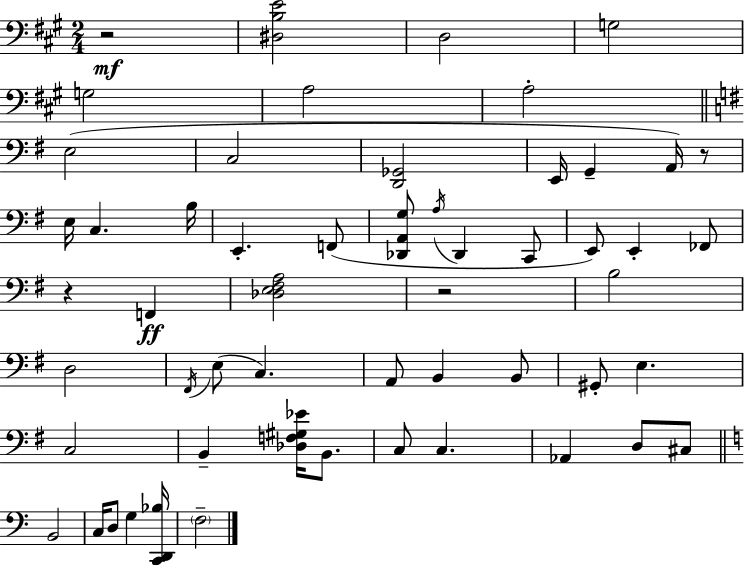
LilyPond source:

{
  \clef bass
  \numericTimeSignature
  \time 2/4
  \key a \major
  r2\mf | <dis b e'>2 | d2 | g2 | \break g2 | a2 | a2-. | \bar "||" \break \key e \minor e2( | c2 | <d, ges,>2 | e,16 g,4-- a,16) r8 | \break e16 c4. b16 | e,4.-. f,8( | <des, a, g>8 \acciaccatura { a16 } des,4 c,8 | e,8) e,4-. fes,8 | \break r4 f,4\ff | <des e fis a>2 | r2 | b2 | \break d2 | \acciaccatura { fis,16 }( e8 c4.) | a,8 b,4 b,8 | gis,8-. e4. | \break c2 | b,4-- <des f gis ees'>16 b,8. | c8 c4. | aes,4 d8 cis8 | \break \bar "||" \break \key c \major b,2 | c16 d8 g4 <c, d, bes>16 | \parenthesize f2-- | \bar "|."
}